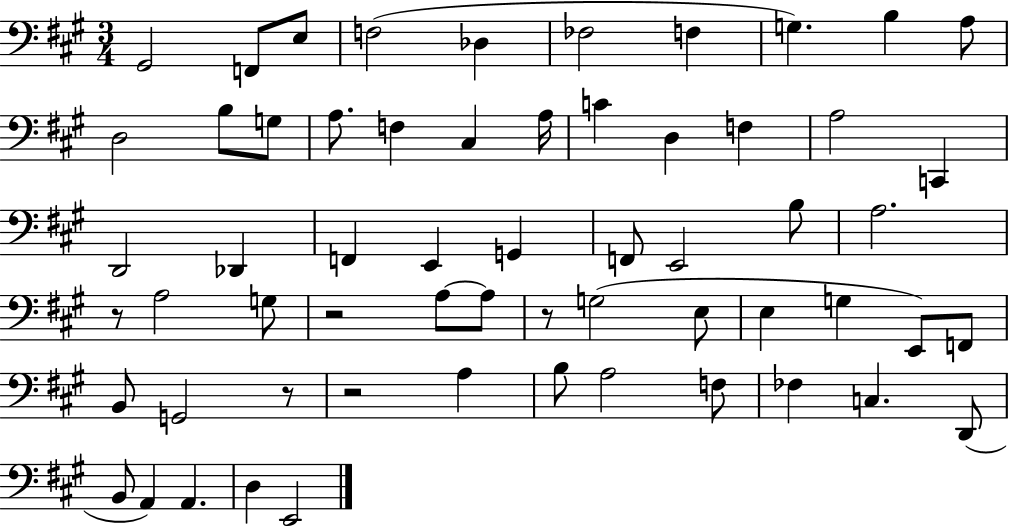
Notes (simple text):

G#2/h F2/e E3/e F3/h Db3/q Fb3/h F3/q G3/q. B3/q A3/e D3/h B3/e G3/e A3/e. F3/q C#3/q A3/s C4/q D3/q F3/q A3/h C2/q D2/h Db2/q F2/q E2/q G2/q F2/e E2/h B3/e A3/h. R/e A3/h G3/e R/h A3/e A3/e R/e G3/h E3/e E3/q G3/q E2/e F2/e B2/e G2/h R/e R/h A3/q B3/e A3/h F3/e Fb3/q C3/q. D2/e B2/e A2/q A2/q. D3/q E2/h